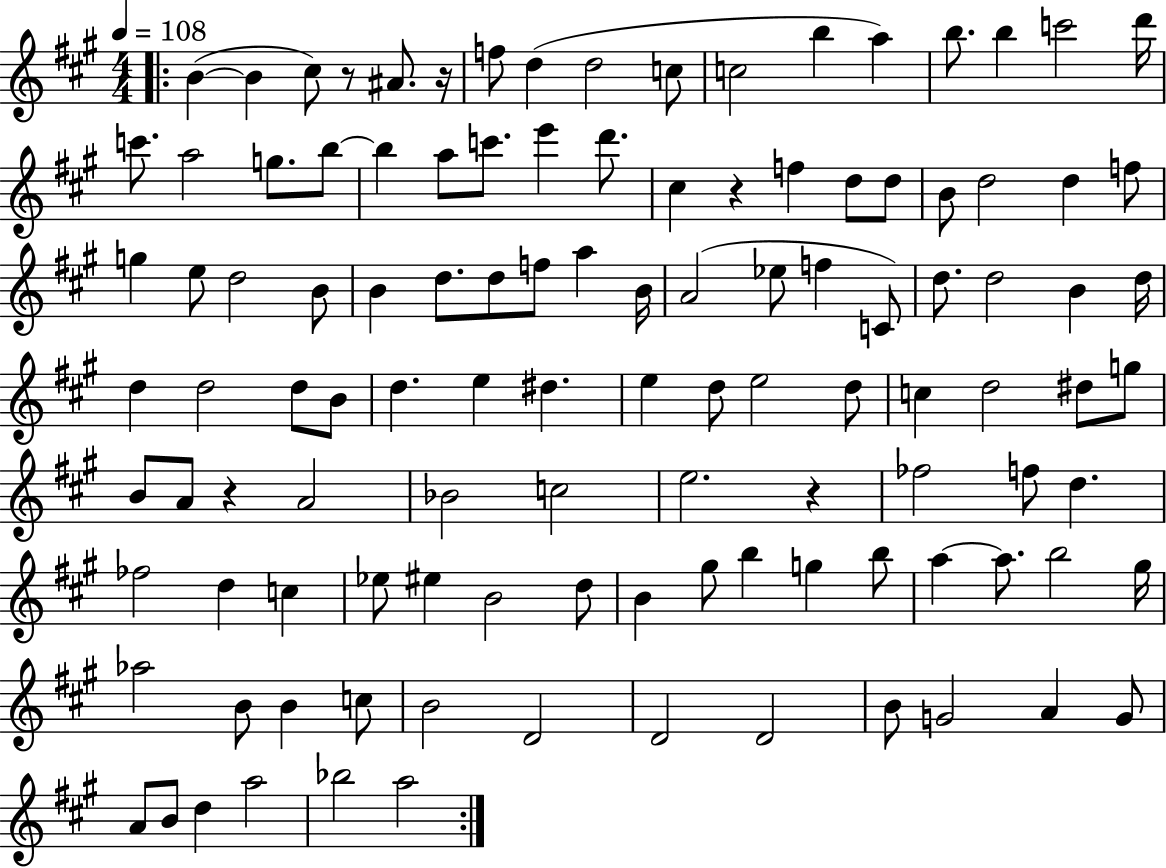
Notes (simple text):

B4/q B4/q C#5/e R/e A#4/e. R/s F5/e D5/q D5/h C5/e C5/h B5/q A5/q B5/e. B5/q C6/h D6/s C6/e. A5/h G5/e. B5/e B5/q A5/e C6/e. E6/q D6/e. C#5/q R/q F5/q D5/e D5/e B4/e D5/h D5/q F5/e G5/q E5/e D5/h B4/e B4/q D5/e. D5/e F5/e A5/q B4/s A4/h Eb5/e F5/q C4/e D5/e. D5/h B4/q D5/s D5/q D5/h D5/e B4/e D5/q. E5/q D#5/q. E5/q D5/e E5/h D5/e C5/q D5/h D#5/e G5/e B4/e A4/e R/q A4/h Bb4/h C5/h E5/h. R/q Fb5/h F5/e D5/q. Fb5/h D5/q C5/q Eb5/e E#5/q B4/h D5/e B4/q G#5/e B5/q G5/q B5/e A5/q A5/e. B5/h G#5/s Ab5/h B4/e B4/q C5/e B4/h D4/h D4/h D4/h B4/e G4/h A4/q G4/e A4/e B4/e D5/q A5/h Bb5/h A5/h